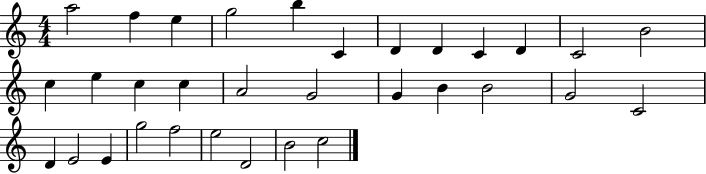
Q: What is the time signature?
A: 4/4